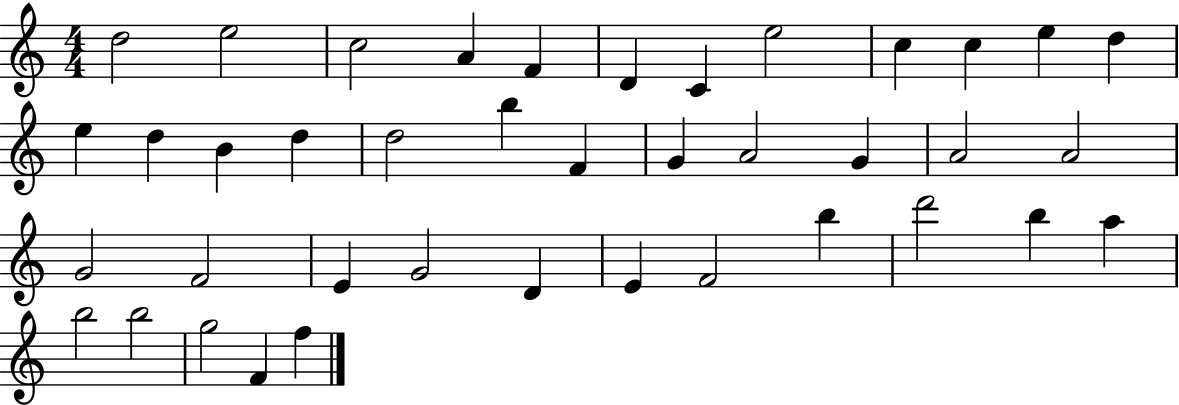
X:1
T:
M:4/4
L:1/8
K:C
d4 e4 | c4 A2 F2 | D2 C2 e4 | c2 c2 e2 d2 |
e2 d2 B2 d2 | d4 b2 F2 | G2 A4 G2 | A4 A4 |
G4 F4 | E2 G4 D2 | E2 F4 b2 | d'4 b2 a2 |
b4 b4 | g4 F2 f2 |]